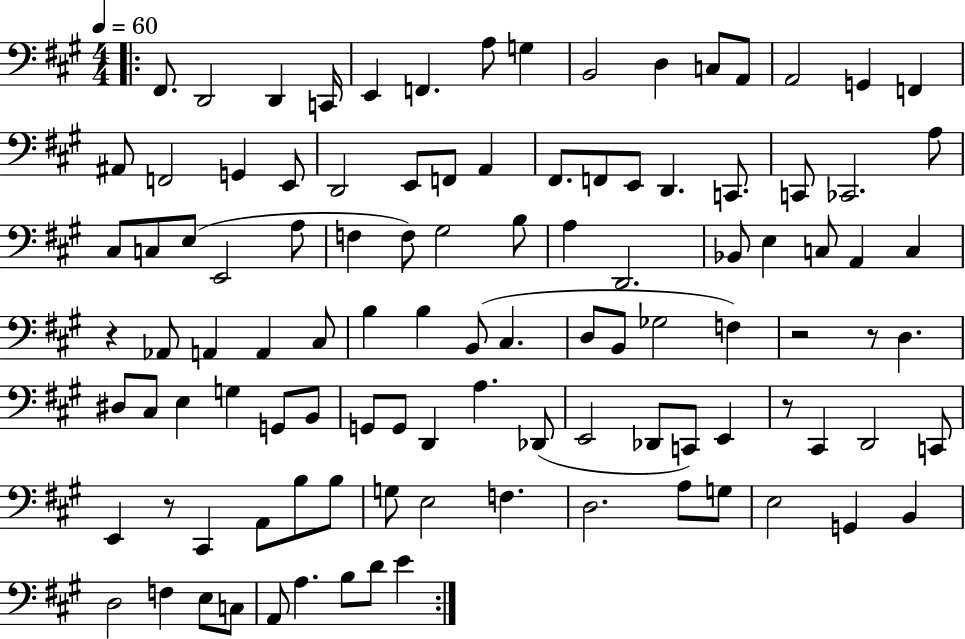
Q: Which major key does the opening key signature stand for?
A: A major